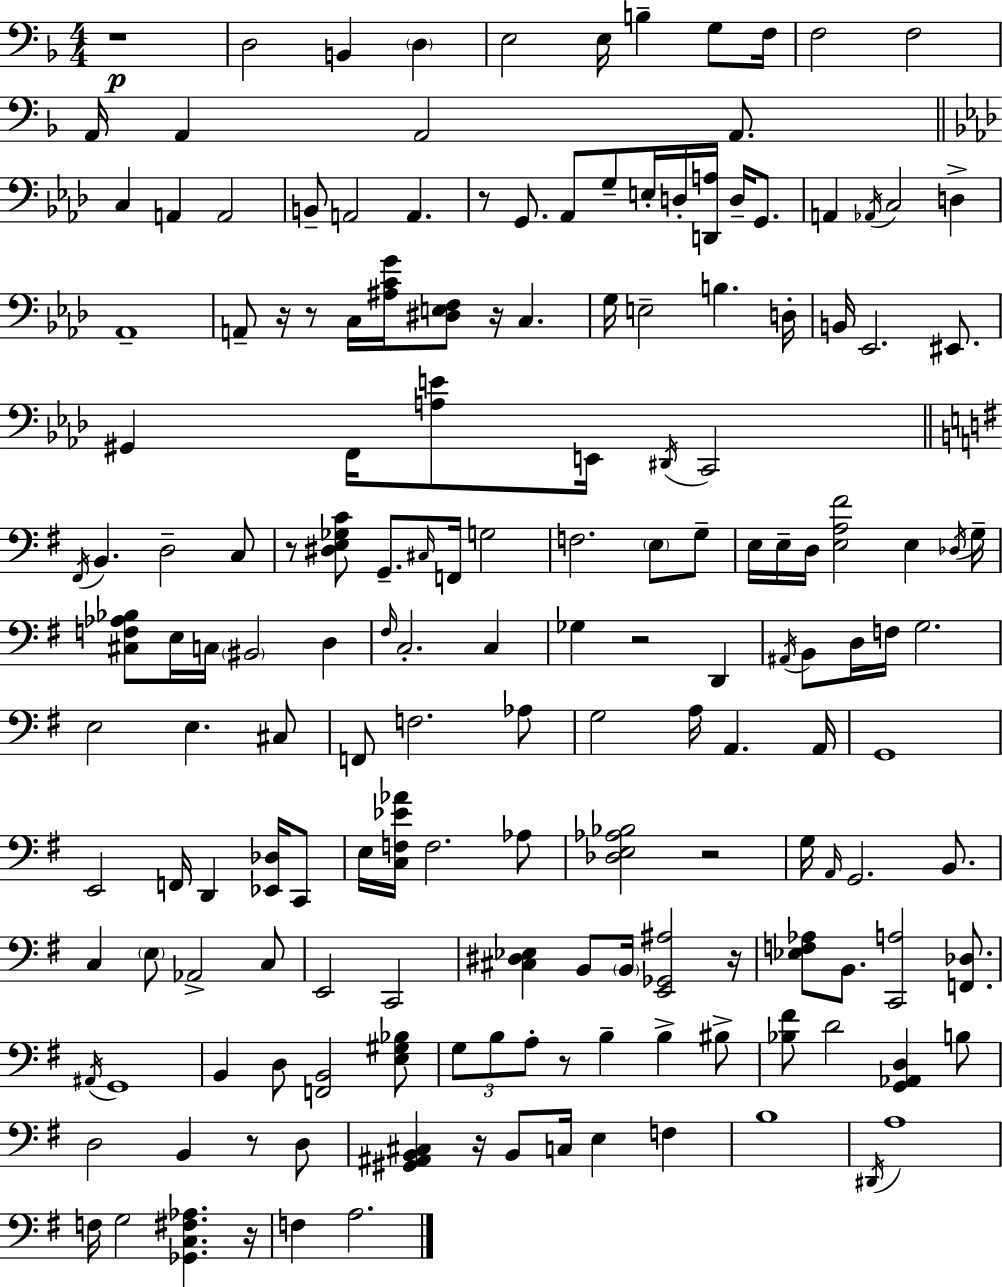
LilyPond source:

{
  \clef bass
  \numericTimeSignature
  \time 4/4
  \key d \minor
  r1\p | d2 b,4 \parenthesize d4 | e2 e16 b4-- g8 f16 | f2 f2 | \break a,16 a,4 a,2 a,8. | \bar "||" \break \key aes \major c4 a,4 a,2 | b,8-- a,2 a,4. | r8 g,8. aes,8 g8-- e16-. d16-. <d, a>16 d16-- g,8. | a,4 \acciaccatura { aes,16 } c2 d4-> | \break aes,1-- | a,8-- r16 r8 c16 <ais c' g'>16 <dis e f>8 r16 c4. | g16 e2-- b4. d16-. | b,16 ees,2. eis,8. | \break gis,4 f,16 <a e'>8 e,16 \acciaccatura { dis,16 } c,2 | \bar "||" \break \key e \minor \acciaccatura { fis,16 } b,4. d2-- c8 | r8 <dis e ges c'>8 g,8.-- \grace { cis16 } f,16 g2 | f2. \parenthesize e8 g8-- | e16 e16-- d16 <e a fis'>2 e4 \acciaccatura { des16 } g16-- | \break <cis f aes bes>8 e16 c16 \parenthesize bis,2 d4 | \grace { fis16 } c2.-. c4 | ges4 r2 d,4 | \acciaccatura { ais,16 } b,8 d16 f16 g2. | \break e2 e4. cis8 | f,8 f2. aes8 | g2 a16 a,4. a,16 | g,1 | \break e,2 f,16 d,4 <ees, des>16 c,8 | e16 <c f ees' aes'>16 f2. aes8 | <des e aes bes>2 r2 | g16 \grace { a,16 } g,2. b,8. | \break c4 \parenthesize e8 aes,2-> c8 | e,2 c,2 | <cis dis ees>4 b,8 \parenthesize b,16 <e, ges, ais>2 r16 | <ees f aes>8 b,8. <c, a>2 <f, des>8. | \break \acciaccatura { ais,16 } g,1 | b,4 d8 <f, b,>2 <e gis bes>8 | \tuplet 3/2 { g8 b8 a8-. } r8 b4-- b4-> bis8-> | <bes fis'>8 d'2 <g, aes, d>4 b8 | \break d2 b,4 r8 d8 | <gis, ais, b, cis>4 r16 b,8 c16 e4 f4 | b1 | \acciaccatura { dis,16 } a1 | \break f16 g2 <ges, c fis aes>4. r16 | f4 a2. | \bar "|."
}